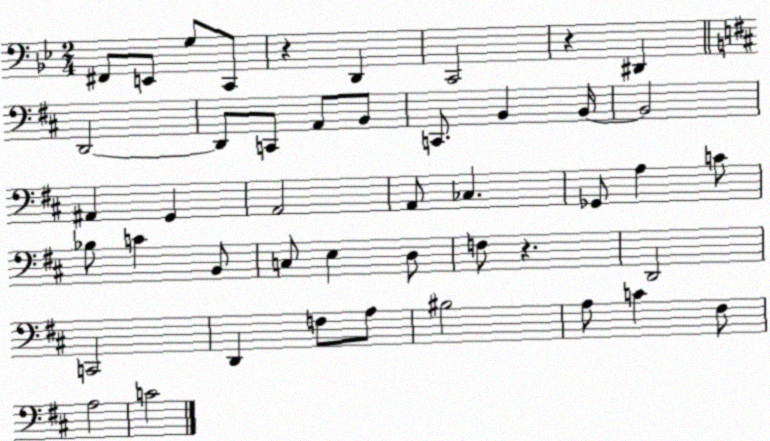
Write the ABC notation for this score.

X:1
T:
M:2/4
L:1/8
K:Bb clef=bass
^F,, =E,, G, C,, | z2 D,,2 | C,,4 | z2 ^D,,2 ||
K:D clef=bass
D,,4- | D,, =C,, A,, B,, | =C,,3/2 B,,2 B,,/2- | B,,4 |
^A,,2 G,,2 | A,,4 | A,, _C,3 | _G,, A,2 =C |
_B, =C2 =B,, | =C, E,2 D, | =F, z3 | D,,4 |
=C,,4 | D,,2 =F, A, | ^B,4 | A, =C2 F, |
A,4 | =C4 |]